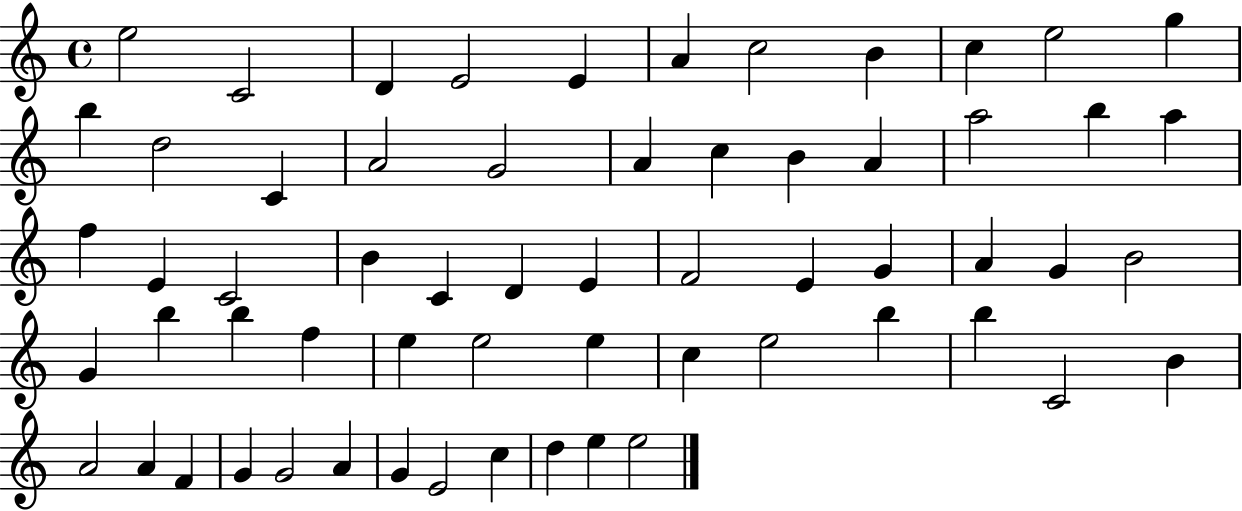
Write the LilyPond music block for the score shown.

{
  \clef treble
  \time 4/4
  \defaultTimeSignature
  \key c \major
  e''2 c'2 | d'4 e'2 e'4 | a'4 c''2 b'4 | c''4 e''2 g''4 | \break b''4 d''2 c'4 | a'2 g'2 | a'4 c''4 b'4 a'4 | a''2 b''4 a''4 | \break f''4 e'4 c'2 | b'4 c'4 d'4 e'4 | f'2 e'4 g'4 | a'4 g'4 b'2 | \break g'4 b''4 b''4 f''4 | e''4 e''2 e''4 | c''4 e''2 b''4 | b''4 c'2 b'4 | \break a'2 a'4 f'4 | g'4 g'2 a'4 | g'4 e'2 c''4 | d''4 e''4 e''2 | \break \bar "|."
}